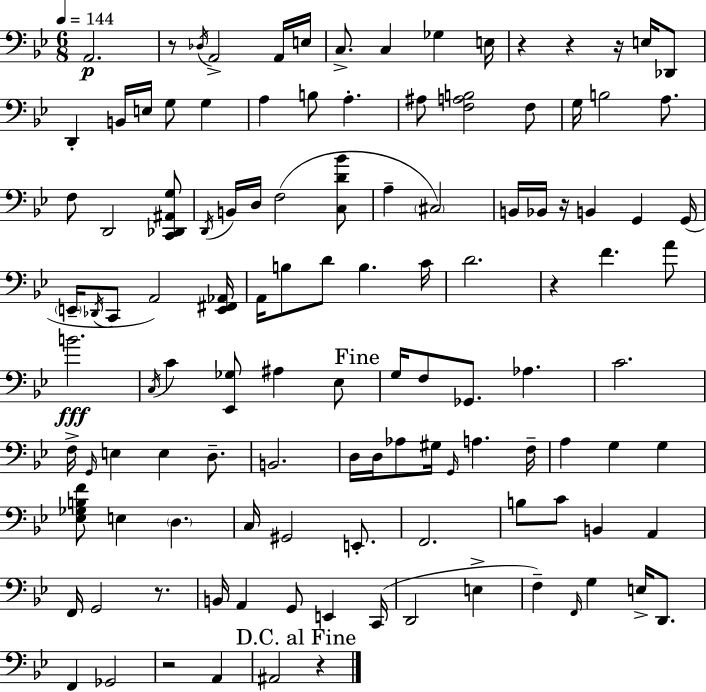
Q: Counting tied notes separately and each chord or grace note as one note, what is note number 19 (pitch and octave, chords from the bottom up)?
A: A3